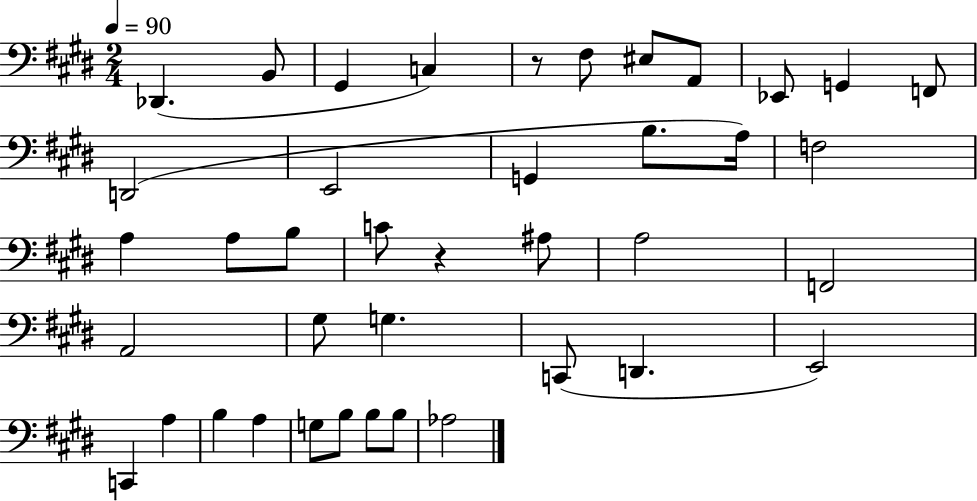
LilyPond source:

{
  \clef bass
  \numericTimeSignature
  \time 2/4
  \key e \major
  \tempo 4 = 90
  des,4.( b,8 | gis,4 c4) | r8 fis8 eis8 a,8 | ees,8 g,4 f,8 | \break d,2( | e,2 | g,4 b8. a16) | f2 | \break a4 a8 b8 | c'8 r4 ais8 | a2 | f,2 | \break a,2 | gis8 g4. | c,8( d,4. | e,2) | \break c,4 a4 | b4 a4 | g8 b8 b8 b8 | aes2 | \break \bar "|."
}